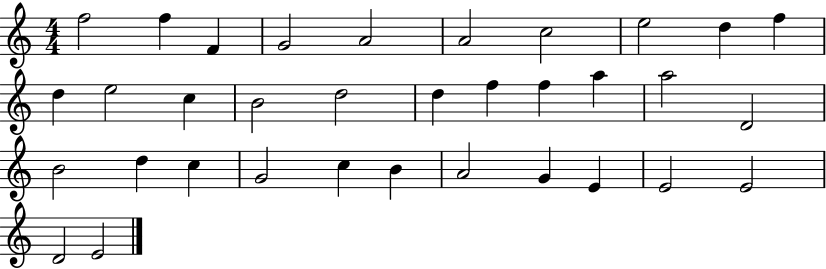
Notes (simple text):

F5/h F5/q F4/q G4/h A4/h A4/h C5/h E5/h D5/q F5/q D5/q E5/h C5/q B4/h D5/h D5/q F5/q F5/q A5/q A5/h D4/h B4/h D5/q C5/q G4/h C5/q B4/q A4/h G4/q E4/q E4/h E4/h D4/h E4/h